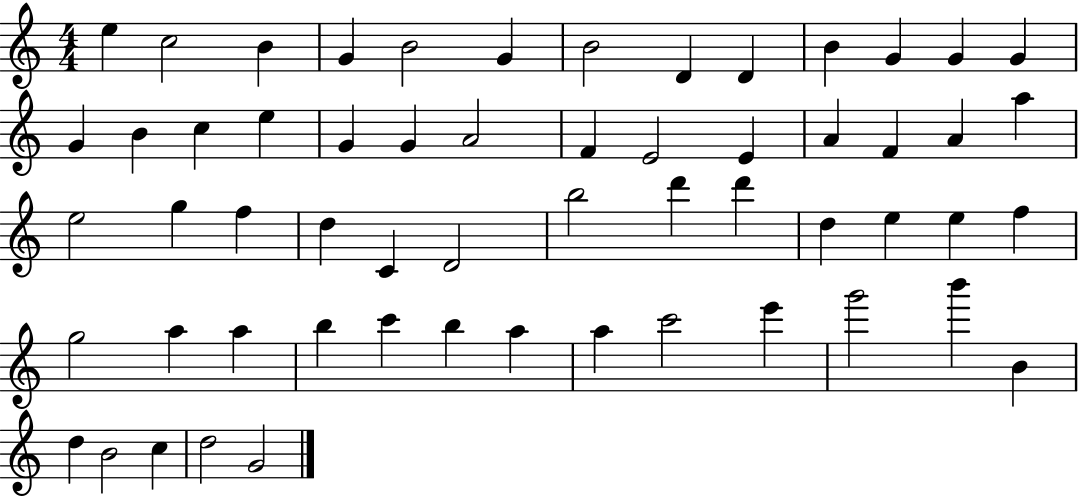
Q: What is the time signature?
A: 4/4